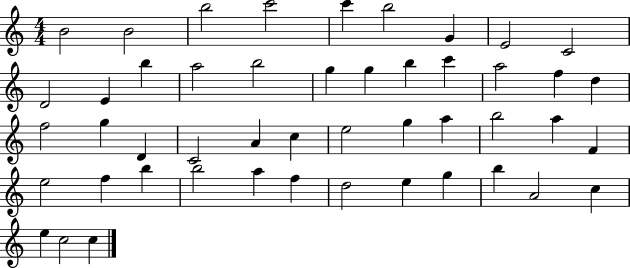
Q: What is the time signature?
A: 4/4